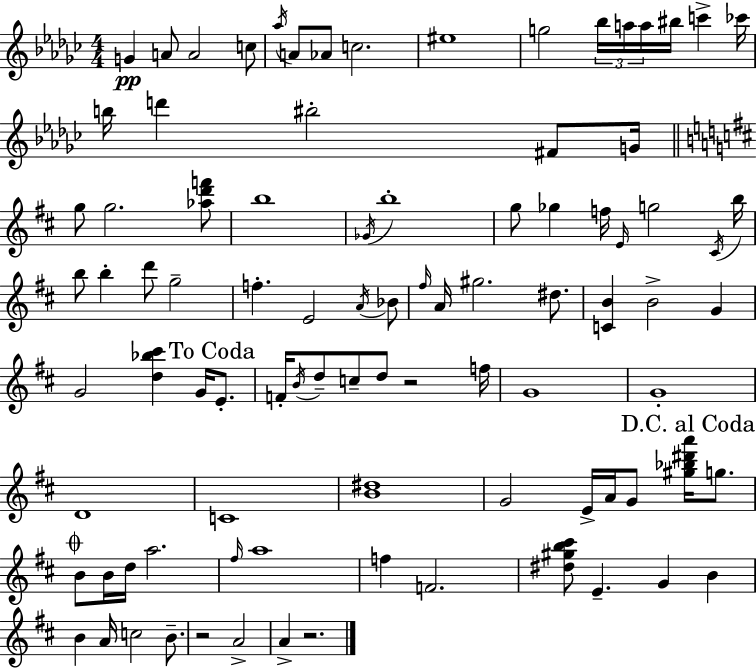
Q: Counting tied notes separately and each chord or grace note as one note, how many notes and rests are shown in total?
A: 91